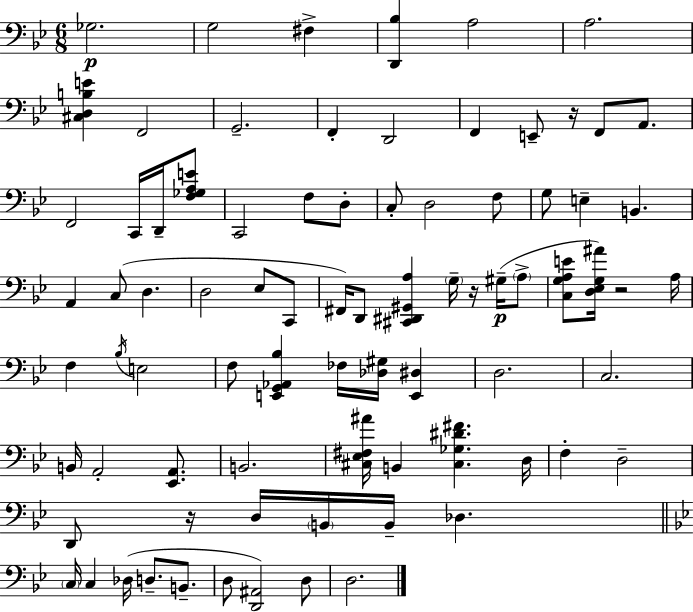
{
  \clef bass
  \numericTimeSignature
  \time 6/8
  \key bes \major
  ges2.\p | g2 fis4-> | <d, bes>4 a2 | a2. | \break <cis d b e'>4 f,2 | g,2.-- | f,4-. d,2 | f,4 e,8-- r16 f,8 a,8. | \break f,2 c,16 d,16-- <f ges a e'>8 | c,2 f8 d8-. | c8-. d2 f8 | g8 e4-- b,4. | \break a,4 c8( d4. | d2 ees8 c,8 | fis,16) d,8 <cis, dis, gis, a>4 \parenthesize g16-- r16 gis16--(\p \parenthesize a8-> | <c g a e'>8 <d ees g ais'>16) r2 a16 | \break f4 \acciaccatura { bes16 } e2 | f8 <e, g, aes, bes>4 fes16 <des gis>16 <e, dis>4 | d2. | c2. | \break b,16 a,2-. <ees, a,>8. | b,2. | <cis ees fis ais'>16 b,4 <cis ges dis' fis'>4. d16 | f4-. d2-- | \break d,8 r16 d16 \parenthesize b,16 b,16-- des4. | \bar "||" \break \key g \minor \parenthesize c16 c4 des16( d8.-- b,8.-- | d8 <d, ais,>2) d8 | d2. | \bar "|."
}